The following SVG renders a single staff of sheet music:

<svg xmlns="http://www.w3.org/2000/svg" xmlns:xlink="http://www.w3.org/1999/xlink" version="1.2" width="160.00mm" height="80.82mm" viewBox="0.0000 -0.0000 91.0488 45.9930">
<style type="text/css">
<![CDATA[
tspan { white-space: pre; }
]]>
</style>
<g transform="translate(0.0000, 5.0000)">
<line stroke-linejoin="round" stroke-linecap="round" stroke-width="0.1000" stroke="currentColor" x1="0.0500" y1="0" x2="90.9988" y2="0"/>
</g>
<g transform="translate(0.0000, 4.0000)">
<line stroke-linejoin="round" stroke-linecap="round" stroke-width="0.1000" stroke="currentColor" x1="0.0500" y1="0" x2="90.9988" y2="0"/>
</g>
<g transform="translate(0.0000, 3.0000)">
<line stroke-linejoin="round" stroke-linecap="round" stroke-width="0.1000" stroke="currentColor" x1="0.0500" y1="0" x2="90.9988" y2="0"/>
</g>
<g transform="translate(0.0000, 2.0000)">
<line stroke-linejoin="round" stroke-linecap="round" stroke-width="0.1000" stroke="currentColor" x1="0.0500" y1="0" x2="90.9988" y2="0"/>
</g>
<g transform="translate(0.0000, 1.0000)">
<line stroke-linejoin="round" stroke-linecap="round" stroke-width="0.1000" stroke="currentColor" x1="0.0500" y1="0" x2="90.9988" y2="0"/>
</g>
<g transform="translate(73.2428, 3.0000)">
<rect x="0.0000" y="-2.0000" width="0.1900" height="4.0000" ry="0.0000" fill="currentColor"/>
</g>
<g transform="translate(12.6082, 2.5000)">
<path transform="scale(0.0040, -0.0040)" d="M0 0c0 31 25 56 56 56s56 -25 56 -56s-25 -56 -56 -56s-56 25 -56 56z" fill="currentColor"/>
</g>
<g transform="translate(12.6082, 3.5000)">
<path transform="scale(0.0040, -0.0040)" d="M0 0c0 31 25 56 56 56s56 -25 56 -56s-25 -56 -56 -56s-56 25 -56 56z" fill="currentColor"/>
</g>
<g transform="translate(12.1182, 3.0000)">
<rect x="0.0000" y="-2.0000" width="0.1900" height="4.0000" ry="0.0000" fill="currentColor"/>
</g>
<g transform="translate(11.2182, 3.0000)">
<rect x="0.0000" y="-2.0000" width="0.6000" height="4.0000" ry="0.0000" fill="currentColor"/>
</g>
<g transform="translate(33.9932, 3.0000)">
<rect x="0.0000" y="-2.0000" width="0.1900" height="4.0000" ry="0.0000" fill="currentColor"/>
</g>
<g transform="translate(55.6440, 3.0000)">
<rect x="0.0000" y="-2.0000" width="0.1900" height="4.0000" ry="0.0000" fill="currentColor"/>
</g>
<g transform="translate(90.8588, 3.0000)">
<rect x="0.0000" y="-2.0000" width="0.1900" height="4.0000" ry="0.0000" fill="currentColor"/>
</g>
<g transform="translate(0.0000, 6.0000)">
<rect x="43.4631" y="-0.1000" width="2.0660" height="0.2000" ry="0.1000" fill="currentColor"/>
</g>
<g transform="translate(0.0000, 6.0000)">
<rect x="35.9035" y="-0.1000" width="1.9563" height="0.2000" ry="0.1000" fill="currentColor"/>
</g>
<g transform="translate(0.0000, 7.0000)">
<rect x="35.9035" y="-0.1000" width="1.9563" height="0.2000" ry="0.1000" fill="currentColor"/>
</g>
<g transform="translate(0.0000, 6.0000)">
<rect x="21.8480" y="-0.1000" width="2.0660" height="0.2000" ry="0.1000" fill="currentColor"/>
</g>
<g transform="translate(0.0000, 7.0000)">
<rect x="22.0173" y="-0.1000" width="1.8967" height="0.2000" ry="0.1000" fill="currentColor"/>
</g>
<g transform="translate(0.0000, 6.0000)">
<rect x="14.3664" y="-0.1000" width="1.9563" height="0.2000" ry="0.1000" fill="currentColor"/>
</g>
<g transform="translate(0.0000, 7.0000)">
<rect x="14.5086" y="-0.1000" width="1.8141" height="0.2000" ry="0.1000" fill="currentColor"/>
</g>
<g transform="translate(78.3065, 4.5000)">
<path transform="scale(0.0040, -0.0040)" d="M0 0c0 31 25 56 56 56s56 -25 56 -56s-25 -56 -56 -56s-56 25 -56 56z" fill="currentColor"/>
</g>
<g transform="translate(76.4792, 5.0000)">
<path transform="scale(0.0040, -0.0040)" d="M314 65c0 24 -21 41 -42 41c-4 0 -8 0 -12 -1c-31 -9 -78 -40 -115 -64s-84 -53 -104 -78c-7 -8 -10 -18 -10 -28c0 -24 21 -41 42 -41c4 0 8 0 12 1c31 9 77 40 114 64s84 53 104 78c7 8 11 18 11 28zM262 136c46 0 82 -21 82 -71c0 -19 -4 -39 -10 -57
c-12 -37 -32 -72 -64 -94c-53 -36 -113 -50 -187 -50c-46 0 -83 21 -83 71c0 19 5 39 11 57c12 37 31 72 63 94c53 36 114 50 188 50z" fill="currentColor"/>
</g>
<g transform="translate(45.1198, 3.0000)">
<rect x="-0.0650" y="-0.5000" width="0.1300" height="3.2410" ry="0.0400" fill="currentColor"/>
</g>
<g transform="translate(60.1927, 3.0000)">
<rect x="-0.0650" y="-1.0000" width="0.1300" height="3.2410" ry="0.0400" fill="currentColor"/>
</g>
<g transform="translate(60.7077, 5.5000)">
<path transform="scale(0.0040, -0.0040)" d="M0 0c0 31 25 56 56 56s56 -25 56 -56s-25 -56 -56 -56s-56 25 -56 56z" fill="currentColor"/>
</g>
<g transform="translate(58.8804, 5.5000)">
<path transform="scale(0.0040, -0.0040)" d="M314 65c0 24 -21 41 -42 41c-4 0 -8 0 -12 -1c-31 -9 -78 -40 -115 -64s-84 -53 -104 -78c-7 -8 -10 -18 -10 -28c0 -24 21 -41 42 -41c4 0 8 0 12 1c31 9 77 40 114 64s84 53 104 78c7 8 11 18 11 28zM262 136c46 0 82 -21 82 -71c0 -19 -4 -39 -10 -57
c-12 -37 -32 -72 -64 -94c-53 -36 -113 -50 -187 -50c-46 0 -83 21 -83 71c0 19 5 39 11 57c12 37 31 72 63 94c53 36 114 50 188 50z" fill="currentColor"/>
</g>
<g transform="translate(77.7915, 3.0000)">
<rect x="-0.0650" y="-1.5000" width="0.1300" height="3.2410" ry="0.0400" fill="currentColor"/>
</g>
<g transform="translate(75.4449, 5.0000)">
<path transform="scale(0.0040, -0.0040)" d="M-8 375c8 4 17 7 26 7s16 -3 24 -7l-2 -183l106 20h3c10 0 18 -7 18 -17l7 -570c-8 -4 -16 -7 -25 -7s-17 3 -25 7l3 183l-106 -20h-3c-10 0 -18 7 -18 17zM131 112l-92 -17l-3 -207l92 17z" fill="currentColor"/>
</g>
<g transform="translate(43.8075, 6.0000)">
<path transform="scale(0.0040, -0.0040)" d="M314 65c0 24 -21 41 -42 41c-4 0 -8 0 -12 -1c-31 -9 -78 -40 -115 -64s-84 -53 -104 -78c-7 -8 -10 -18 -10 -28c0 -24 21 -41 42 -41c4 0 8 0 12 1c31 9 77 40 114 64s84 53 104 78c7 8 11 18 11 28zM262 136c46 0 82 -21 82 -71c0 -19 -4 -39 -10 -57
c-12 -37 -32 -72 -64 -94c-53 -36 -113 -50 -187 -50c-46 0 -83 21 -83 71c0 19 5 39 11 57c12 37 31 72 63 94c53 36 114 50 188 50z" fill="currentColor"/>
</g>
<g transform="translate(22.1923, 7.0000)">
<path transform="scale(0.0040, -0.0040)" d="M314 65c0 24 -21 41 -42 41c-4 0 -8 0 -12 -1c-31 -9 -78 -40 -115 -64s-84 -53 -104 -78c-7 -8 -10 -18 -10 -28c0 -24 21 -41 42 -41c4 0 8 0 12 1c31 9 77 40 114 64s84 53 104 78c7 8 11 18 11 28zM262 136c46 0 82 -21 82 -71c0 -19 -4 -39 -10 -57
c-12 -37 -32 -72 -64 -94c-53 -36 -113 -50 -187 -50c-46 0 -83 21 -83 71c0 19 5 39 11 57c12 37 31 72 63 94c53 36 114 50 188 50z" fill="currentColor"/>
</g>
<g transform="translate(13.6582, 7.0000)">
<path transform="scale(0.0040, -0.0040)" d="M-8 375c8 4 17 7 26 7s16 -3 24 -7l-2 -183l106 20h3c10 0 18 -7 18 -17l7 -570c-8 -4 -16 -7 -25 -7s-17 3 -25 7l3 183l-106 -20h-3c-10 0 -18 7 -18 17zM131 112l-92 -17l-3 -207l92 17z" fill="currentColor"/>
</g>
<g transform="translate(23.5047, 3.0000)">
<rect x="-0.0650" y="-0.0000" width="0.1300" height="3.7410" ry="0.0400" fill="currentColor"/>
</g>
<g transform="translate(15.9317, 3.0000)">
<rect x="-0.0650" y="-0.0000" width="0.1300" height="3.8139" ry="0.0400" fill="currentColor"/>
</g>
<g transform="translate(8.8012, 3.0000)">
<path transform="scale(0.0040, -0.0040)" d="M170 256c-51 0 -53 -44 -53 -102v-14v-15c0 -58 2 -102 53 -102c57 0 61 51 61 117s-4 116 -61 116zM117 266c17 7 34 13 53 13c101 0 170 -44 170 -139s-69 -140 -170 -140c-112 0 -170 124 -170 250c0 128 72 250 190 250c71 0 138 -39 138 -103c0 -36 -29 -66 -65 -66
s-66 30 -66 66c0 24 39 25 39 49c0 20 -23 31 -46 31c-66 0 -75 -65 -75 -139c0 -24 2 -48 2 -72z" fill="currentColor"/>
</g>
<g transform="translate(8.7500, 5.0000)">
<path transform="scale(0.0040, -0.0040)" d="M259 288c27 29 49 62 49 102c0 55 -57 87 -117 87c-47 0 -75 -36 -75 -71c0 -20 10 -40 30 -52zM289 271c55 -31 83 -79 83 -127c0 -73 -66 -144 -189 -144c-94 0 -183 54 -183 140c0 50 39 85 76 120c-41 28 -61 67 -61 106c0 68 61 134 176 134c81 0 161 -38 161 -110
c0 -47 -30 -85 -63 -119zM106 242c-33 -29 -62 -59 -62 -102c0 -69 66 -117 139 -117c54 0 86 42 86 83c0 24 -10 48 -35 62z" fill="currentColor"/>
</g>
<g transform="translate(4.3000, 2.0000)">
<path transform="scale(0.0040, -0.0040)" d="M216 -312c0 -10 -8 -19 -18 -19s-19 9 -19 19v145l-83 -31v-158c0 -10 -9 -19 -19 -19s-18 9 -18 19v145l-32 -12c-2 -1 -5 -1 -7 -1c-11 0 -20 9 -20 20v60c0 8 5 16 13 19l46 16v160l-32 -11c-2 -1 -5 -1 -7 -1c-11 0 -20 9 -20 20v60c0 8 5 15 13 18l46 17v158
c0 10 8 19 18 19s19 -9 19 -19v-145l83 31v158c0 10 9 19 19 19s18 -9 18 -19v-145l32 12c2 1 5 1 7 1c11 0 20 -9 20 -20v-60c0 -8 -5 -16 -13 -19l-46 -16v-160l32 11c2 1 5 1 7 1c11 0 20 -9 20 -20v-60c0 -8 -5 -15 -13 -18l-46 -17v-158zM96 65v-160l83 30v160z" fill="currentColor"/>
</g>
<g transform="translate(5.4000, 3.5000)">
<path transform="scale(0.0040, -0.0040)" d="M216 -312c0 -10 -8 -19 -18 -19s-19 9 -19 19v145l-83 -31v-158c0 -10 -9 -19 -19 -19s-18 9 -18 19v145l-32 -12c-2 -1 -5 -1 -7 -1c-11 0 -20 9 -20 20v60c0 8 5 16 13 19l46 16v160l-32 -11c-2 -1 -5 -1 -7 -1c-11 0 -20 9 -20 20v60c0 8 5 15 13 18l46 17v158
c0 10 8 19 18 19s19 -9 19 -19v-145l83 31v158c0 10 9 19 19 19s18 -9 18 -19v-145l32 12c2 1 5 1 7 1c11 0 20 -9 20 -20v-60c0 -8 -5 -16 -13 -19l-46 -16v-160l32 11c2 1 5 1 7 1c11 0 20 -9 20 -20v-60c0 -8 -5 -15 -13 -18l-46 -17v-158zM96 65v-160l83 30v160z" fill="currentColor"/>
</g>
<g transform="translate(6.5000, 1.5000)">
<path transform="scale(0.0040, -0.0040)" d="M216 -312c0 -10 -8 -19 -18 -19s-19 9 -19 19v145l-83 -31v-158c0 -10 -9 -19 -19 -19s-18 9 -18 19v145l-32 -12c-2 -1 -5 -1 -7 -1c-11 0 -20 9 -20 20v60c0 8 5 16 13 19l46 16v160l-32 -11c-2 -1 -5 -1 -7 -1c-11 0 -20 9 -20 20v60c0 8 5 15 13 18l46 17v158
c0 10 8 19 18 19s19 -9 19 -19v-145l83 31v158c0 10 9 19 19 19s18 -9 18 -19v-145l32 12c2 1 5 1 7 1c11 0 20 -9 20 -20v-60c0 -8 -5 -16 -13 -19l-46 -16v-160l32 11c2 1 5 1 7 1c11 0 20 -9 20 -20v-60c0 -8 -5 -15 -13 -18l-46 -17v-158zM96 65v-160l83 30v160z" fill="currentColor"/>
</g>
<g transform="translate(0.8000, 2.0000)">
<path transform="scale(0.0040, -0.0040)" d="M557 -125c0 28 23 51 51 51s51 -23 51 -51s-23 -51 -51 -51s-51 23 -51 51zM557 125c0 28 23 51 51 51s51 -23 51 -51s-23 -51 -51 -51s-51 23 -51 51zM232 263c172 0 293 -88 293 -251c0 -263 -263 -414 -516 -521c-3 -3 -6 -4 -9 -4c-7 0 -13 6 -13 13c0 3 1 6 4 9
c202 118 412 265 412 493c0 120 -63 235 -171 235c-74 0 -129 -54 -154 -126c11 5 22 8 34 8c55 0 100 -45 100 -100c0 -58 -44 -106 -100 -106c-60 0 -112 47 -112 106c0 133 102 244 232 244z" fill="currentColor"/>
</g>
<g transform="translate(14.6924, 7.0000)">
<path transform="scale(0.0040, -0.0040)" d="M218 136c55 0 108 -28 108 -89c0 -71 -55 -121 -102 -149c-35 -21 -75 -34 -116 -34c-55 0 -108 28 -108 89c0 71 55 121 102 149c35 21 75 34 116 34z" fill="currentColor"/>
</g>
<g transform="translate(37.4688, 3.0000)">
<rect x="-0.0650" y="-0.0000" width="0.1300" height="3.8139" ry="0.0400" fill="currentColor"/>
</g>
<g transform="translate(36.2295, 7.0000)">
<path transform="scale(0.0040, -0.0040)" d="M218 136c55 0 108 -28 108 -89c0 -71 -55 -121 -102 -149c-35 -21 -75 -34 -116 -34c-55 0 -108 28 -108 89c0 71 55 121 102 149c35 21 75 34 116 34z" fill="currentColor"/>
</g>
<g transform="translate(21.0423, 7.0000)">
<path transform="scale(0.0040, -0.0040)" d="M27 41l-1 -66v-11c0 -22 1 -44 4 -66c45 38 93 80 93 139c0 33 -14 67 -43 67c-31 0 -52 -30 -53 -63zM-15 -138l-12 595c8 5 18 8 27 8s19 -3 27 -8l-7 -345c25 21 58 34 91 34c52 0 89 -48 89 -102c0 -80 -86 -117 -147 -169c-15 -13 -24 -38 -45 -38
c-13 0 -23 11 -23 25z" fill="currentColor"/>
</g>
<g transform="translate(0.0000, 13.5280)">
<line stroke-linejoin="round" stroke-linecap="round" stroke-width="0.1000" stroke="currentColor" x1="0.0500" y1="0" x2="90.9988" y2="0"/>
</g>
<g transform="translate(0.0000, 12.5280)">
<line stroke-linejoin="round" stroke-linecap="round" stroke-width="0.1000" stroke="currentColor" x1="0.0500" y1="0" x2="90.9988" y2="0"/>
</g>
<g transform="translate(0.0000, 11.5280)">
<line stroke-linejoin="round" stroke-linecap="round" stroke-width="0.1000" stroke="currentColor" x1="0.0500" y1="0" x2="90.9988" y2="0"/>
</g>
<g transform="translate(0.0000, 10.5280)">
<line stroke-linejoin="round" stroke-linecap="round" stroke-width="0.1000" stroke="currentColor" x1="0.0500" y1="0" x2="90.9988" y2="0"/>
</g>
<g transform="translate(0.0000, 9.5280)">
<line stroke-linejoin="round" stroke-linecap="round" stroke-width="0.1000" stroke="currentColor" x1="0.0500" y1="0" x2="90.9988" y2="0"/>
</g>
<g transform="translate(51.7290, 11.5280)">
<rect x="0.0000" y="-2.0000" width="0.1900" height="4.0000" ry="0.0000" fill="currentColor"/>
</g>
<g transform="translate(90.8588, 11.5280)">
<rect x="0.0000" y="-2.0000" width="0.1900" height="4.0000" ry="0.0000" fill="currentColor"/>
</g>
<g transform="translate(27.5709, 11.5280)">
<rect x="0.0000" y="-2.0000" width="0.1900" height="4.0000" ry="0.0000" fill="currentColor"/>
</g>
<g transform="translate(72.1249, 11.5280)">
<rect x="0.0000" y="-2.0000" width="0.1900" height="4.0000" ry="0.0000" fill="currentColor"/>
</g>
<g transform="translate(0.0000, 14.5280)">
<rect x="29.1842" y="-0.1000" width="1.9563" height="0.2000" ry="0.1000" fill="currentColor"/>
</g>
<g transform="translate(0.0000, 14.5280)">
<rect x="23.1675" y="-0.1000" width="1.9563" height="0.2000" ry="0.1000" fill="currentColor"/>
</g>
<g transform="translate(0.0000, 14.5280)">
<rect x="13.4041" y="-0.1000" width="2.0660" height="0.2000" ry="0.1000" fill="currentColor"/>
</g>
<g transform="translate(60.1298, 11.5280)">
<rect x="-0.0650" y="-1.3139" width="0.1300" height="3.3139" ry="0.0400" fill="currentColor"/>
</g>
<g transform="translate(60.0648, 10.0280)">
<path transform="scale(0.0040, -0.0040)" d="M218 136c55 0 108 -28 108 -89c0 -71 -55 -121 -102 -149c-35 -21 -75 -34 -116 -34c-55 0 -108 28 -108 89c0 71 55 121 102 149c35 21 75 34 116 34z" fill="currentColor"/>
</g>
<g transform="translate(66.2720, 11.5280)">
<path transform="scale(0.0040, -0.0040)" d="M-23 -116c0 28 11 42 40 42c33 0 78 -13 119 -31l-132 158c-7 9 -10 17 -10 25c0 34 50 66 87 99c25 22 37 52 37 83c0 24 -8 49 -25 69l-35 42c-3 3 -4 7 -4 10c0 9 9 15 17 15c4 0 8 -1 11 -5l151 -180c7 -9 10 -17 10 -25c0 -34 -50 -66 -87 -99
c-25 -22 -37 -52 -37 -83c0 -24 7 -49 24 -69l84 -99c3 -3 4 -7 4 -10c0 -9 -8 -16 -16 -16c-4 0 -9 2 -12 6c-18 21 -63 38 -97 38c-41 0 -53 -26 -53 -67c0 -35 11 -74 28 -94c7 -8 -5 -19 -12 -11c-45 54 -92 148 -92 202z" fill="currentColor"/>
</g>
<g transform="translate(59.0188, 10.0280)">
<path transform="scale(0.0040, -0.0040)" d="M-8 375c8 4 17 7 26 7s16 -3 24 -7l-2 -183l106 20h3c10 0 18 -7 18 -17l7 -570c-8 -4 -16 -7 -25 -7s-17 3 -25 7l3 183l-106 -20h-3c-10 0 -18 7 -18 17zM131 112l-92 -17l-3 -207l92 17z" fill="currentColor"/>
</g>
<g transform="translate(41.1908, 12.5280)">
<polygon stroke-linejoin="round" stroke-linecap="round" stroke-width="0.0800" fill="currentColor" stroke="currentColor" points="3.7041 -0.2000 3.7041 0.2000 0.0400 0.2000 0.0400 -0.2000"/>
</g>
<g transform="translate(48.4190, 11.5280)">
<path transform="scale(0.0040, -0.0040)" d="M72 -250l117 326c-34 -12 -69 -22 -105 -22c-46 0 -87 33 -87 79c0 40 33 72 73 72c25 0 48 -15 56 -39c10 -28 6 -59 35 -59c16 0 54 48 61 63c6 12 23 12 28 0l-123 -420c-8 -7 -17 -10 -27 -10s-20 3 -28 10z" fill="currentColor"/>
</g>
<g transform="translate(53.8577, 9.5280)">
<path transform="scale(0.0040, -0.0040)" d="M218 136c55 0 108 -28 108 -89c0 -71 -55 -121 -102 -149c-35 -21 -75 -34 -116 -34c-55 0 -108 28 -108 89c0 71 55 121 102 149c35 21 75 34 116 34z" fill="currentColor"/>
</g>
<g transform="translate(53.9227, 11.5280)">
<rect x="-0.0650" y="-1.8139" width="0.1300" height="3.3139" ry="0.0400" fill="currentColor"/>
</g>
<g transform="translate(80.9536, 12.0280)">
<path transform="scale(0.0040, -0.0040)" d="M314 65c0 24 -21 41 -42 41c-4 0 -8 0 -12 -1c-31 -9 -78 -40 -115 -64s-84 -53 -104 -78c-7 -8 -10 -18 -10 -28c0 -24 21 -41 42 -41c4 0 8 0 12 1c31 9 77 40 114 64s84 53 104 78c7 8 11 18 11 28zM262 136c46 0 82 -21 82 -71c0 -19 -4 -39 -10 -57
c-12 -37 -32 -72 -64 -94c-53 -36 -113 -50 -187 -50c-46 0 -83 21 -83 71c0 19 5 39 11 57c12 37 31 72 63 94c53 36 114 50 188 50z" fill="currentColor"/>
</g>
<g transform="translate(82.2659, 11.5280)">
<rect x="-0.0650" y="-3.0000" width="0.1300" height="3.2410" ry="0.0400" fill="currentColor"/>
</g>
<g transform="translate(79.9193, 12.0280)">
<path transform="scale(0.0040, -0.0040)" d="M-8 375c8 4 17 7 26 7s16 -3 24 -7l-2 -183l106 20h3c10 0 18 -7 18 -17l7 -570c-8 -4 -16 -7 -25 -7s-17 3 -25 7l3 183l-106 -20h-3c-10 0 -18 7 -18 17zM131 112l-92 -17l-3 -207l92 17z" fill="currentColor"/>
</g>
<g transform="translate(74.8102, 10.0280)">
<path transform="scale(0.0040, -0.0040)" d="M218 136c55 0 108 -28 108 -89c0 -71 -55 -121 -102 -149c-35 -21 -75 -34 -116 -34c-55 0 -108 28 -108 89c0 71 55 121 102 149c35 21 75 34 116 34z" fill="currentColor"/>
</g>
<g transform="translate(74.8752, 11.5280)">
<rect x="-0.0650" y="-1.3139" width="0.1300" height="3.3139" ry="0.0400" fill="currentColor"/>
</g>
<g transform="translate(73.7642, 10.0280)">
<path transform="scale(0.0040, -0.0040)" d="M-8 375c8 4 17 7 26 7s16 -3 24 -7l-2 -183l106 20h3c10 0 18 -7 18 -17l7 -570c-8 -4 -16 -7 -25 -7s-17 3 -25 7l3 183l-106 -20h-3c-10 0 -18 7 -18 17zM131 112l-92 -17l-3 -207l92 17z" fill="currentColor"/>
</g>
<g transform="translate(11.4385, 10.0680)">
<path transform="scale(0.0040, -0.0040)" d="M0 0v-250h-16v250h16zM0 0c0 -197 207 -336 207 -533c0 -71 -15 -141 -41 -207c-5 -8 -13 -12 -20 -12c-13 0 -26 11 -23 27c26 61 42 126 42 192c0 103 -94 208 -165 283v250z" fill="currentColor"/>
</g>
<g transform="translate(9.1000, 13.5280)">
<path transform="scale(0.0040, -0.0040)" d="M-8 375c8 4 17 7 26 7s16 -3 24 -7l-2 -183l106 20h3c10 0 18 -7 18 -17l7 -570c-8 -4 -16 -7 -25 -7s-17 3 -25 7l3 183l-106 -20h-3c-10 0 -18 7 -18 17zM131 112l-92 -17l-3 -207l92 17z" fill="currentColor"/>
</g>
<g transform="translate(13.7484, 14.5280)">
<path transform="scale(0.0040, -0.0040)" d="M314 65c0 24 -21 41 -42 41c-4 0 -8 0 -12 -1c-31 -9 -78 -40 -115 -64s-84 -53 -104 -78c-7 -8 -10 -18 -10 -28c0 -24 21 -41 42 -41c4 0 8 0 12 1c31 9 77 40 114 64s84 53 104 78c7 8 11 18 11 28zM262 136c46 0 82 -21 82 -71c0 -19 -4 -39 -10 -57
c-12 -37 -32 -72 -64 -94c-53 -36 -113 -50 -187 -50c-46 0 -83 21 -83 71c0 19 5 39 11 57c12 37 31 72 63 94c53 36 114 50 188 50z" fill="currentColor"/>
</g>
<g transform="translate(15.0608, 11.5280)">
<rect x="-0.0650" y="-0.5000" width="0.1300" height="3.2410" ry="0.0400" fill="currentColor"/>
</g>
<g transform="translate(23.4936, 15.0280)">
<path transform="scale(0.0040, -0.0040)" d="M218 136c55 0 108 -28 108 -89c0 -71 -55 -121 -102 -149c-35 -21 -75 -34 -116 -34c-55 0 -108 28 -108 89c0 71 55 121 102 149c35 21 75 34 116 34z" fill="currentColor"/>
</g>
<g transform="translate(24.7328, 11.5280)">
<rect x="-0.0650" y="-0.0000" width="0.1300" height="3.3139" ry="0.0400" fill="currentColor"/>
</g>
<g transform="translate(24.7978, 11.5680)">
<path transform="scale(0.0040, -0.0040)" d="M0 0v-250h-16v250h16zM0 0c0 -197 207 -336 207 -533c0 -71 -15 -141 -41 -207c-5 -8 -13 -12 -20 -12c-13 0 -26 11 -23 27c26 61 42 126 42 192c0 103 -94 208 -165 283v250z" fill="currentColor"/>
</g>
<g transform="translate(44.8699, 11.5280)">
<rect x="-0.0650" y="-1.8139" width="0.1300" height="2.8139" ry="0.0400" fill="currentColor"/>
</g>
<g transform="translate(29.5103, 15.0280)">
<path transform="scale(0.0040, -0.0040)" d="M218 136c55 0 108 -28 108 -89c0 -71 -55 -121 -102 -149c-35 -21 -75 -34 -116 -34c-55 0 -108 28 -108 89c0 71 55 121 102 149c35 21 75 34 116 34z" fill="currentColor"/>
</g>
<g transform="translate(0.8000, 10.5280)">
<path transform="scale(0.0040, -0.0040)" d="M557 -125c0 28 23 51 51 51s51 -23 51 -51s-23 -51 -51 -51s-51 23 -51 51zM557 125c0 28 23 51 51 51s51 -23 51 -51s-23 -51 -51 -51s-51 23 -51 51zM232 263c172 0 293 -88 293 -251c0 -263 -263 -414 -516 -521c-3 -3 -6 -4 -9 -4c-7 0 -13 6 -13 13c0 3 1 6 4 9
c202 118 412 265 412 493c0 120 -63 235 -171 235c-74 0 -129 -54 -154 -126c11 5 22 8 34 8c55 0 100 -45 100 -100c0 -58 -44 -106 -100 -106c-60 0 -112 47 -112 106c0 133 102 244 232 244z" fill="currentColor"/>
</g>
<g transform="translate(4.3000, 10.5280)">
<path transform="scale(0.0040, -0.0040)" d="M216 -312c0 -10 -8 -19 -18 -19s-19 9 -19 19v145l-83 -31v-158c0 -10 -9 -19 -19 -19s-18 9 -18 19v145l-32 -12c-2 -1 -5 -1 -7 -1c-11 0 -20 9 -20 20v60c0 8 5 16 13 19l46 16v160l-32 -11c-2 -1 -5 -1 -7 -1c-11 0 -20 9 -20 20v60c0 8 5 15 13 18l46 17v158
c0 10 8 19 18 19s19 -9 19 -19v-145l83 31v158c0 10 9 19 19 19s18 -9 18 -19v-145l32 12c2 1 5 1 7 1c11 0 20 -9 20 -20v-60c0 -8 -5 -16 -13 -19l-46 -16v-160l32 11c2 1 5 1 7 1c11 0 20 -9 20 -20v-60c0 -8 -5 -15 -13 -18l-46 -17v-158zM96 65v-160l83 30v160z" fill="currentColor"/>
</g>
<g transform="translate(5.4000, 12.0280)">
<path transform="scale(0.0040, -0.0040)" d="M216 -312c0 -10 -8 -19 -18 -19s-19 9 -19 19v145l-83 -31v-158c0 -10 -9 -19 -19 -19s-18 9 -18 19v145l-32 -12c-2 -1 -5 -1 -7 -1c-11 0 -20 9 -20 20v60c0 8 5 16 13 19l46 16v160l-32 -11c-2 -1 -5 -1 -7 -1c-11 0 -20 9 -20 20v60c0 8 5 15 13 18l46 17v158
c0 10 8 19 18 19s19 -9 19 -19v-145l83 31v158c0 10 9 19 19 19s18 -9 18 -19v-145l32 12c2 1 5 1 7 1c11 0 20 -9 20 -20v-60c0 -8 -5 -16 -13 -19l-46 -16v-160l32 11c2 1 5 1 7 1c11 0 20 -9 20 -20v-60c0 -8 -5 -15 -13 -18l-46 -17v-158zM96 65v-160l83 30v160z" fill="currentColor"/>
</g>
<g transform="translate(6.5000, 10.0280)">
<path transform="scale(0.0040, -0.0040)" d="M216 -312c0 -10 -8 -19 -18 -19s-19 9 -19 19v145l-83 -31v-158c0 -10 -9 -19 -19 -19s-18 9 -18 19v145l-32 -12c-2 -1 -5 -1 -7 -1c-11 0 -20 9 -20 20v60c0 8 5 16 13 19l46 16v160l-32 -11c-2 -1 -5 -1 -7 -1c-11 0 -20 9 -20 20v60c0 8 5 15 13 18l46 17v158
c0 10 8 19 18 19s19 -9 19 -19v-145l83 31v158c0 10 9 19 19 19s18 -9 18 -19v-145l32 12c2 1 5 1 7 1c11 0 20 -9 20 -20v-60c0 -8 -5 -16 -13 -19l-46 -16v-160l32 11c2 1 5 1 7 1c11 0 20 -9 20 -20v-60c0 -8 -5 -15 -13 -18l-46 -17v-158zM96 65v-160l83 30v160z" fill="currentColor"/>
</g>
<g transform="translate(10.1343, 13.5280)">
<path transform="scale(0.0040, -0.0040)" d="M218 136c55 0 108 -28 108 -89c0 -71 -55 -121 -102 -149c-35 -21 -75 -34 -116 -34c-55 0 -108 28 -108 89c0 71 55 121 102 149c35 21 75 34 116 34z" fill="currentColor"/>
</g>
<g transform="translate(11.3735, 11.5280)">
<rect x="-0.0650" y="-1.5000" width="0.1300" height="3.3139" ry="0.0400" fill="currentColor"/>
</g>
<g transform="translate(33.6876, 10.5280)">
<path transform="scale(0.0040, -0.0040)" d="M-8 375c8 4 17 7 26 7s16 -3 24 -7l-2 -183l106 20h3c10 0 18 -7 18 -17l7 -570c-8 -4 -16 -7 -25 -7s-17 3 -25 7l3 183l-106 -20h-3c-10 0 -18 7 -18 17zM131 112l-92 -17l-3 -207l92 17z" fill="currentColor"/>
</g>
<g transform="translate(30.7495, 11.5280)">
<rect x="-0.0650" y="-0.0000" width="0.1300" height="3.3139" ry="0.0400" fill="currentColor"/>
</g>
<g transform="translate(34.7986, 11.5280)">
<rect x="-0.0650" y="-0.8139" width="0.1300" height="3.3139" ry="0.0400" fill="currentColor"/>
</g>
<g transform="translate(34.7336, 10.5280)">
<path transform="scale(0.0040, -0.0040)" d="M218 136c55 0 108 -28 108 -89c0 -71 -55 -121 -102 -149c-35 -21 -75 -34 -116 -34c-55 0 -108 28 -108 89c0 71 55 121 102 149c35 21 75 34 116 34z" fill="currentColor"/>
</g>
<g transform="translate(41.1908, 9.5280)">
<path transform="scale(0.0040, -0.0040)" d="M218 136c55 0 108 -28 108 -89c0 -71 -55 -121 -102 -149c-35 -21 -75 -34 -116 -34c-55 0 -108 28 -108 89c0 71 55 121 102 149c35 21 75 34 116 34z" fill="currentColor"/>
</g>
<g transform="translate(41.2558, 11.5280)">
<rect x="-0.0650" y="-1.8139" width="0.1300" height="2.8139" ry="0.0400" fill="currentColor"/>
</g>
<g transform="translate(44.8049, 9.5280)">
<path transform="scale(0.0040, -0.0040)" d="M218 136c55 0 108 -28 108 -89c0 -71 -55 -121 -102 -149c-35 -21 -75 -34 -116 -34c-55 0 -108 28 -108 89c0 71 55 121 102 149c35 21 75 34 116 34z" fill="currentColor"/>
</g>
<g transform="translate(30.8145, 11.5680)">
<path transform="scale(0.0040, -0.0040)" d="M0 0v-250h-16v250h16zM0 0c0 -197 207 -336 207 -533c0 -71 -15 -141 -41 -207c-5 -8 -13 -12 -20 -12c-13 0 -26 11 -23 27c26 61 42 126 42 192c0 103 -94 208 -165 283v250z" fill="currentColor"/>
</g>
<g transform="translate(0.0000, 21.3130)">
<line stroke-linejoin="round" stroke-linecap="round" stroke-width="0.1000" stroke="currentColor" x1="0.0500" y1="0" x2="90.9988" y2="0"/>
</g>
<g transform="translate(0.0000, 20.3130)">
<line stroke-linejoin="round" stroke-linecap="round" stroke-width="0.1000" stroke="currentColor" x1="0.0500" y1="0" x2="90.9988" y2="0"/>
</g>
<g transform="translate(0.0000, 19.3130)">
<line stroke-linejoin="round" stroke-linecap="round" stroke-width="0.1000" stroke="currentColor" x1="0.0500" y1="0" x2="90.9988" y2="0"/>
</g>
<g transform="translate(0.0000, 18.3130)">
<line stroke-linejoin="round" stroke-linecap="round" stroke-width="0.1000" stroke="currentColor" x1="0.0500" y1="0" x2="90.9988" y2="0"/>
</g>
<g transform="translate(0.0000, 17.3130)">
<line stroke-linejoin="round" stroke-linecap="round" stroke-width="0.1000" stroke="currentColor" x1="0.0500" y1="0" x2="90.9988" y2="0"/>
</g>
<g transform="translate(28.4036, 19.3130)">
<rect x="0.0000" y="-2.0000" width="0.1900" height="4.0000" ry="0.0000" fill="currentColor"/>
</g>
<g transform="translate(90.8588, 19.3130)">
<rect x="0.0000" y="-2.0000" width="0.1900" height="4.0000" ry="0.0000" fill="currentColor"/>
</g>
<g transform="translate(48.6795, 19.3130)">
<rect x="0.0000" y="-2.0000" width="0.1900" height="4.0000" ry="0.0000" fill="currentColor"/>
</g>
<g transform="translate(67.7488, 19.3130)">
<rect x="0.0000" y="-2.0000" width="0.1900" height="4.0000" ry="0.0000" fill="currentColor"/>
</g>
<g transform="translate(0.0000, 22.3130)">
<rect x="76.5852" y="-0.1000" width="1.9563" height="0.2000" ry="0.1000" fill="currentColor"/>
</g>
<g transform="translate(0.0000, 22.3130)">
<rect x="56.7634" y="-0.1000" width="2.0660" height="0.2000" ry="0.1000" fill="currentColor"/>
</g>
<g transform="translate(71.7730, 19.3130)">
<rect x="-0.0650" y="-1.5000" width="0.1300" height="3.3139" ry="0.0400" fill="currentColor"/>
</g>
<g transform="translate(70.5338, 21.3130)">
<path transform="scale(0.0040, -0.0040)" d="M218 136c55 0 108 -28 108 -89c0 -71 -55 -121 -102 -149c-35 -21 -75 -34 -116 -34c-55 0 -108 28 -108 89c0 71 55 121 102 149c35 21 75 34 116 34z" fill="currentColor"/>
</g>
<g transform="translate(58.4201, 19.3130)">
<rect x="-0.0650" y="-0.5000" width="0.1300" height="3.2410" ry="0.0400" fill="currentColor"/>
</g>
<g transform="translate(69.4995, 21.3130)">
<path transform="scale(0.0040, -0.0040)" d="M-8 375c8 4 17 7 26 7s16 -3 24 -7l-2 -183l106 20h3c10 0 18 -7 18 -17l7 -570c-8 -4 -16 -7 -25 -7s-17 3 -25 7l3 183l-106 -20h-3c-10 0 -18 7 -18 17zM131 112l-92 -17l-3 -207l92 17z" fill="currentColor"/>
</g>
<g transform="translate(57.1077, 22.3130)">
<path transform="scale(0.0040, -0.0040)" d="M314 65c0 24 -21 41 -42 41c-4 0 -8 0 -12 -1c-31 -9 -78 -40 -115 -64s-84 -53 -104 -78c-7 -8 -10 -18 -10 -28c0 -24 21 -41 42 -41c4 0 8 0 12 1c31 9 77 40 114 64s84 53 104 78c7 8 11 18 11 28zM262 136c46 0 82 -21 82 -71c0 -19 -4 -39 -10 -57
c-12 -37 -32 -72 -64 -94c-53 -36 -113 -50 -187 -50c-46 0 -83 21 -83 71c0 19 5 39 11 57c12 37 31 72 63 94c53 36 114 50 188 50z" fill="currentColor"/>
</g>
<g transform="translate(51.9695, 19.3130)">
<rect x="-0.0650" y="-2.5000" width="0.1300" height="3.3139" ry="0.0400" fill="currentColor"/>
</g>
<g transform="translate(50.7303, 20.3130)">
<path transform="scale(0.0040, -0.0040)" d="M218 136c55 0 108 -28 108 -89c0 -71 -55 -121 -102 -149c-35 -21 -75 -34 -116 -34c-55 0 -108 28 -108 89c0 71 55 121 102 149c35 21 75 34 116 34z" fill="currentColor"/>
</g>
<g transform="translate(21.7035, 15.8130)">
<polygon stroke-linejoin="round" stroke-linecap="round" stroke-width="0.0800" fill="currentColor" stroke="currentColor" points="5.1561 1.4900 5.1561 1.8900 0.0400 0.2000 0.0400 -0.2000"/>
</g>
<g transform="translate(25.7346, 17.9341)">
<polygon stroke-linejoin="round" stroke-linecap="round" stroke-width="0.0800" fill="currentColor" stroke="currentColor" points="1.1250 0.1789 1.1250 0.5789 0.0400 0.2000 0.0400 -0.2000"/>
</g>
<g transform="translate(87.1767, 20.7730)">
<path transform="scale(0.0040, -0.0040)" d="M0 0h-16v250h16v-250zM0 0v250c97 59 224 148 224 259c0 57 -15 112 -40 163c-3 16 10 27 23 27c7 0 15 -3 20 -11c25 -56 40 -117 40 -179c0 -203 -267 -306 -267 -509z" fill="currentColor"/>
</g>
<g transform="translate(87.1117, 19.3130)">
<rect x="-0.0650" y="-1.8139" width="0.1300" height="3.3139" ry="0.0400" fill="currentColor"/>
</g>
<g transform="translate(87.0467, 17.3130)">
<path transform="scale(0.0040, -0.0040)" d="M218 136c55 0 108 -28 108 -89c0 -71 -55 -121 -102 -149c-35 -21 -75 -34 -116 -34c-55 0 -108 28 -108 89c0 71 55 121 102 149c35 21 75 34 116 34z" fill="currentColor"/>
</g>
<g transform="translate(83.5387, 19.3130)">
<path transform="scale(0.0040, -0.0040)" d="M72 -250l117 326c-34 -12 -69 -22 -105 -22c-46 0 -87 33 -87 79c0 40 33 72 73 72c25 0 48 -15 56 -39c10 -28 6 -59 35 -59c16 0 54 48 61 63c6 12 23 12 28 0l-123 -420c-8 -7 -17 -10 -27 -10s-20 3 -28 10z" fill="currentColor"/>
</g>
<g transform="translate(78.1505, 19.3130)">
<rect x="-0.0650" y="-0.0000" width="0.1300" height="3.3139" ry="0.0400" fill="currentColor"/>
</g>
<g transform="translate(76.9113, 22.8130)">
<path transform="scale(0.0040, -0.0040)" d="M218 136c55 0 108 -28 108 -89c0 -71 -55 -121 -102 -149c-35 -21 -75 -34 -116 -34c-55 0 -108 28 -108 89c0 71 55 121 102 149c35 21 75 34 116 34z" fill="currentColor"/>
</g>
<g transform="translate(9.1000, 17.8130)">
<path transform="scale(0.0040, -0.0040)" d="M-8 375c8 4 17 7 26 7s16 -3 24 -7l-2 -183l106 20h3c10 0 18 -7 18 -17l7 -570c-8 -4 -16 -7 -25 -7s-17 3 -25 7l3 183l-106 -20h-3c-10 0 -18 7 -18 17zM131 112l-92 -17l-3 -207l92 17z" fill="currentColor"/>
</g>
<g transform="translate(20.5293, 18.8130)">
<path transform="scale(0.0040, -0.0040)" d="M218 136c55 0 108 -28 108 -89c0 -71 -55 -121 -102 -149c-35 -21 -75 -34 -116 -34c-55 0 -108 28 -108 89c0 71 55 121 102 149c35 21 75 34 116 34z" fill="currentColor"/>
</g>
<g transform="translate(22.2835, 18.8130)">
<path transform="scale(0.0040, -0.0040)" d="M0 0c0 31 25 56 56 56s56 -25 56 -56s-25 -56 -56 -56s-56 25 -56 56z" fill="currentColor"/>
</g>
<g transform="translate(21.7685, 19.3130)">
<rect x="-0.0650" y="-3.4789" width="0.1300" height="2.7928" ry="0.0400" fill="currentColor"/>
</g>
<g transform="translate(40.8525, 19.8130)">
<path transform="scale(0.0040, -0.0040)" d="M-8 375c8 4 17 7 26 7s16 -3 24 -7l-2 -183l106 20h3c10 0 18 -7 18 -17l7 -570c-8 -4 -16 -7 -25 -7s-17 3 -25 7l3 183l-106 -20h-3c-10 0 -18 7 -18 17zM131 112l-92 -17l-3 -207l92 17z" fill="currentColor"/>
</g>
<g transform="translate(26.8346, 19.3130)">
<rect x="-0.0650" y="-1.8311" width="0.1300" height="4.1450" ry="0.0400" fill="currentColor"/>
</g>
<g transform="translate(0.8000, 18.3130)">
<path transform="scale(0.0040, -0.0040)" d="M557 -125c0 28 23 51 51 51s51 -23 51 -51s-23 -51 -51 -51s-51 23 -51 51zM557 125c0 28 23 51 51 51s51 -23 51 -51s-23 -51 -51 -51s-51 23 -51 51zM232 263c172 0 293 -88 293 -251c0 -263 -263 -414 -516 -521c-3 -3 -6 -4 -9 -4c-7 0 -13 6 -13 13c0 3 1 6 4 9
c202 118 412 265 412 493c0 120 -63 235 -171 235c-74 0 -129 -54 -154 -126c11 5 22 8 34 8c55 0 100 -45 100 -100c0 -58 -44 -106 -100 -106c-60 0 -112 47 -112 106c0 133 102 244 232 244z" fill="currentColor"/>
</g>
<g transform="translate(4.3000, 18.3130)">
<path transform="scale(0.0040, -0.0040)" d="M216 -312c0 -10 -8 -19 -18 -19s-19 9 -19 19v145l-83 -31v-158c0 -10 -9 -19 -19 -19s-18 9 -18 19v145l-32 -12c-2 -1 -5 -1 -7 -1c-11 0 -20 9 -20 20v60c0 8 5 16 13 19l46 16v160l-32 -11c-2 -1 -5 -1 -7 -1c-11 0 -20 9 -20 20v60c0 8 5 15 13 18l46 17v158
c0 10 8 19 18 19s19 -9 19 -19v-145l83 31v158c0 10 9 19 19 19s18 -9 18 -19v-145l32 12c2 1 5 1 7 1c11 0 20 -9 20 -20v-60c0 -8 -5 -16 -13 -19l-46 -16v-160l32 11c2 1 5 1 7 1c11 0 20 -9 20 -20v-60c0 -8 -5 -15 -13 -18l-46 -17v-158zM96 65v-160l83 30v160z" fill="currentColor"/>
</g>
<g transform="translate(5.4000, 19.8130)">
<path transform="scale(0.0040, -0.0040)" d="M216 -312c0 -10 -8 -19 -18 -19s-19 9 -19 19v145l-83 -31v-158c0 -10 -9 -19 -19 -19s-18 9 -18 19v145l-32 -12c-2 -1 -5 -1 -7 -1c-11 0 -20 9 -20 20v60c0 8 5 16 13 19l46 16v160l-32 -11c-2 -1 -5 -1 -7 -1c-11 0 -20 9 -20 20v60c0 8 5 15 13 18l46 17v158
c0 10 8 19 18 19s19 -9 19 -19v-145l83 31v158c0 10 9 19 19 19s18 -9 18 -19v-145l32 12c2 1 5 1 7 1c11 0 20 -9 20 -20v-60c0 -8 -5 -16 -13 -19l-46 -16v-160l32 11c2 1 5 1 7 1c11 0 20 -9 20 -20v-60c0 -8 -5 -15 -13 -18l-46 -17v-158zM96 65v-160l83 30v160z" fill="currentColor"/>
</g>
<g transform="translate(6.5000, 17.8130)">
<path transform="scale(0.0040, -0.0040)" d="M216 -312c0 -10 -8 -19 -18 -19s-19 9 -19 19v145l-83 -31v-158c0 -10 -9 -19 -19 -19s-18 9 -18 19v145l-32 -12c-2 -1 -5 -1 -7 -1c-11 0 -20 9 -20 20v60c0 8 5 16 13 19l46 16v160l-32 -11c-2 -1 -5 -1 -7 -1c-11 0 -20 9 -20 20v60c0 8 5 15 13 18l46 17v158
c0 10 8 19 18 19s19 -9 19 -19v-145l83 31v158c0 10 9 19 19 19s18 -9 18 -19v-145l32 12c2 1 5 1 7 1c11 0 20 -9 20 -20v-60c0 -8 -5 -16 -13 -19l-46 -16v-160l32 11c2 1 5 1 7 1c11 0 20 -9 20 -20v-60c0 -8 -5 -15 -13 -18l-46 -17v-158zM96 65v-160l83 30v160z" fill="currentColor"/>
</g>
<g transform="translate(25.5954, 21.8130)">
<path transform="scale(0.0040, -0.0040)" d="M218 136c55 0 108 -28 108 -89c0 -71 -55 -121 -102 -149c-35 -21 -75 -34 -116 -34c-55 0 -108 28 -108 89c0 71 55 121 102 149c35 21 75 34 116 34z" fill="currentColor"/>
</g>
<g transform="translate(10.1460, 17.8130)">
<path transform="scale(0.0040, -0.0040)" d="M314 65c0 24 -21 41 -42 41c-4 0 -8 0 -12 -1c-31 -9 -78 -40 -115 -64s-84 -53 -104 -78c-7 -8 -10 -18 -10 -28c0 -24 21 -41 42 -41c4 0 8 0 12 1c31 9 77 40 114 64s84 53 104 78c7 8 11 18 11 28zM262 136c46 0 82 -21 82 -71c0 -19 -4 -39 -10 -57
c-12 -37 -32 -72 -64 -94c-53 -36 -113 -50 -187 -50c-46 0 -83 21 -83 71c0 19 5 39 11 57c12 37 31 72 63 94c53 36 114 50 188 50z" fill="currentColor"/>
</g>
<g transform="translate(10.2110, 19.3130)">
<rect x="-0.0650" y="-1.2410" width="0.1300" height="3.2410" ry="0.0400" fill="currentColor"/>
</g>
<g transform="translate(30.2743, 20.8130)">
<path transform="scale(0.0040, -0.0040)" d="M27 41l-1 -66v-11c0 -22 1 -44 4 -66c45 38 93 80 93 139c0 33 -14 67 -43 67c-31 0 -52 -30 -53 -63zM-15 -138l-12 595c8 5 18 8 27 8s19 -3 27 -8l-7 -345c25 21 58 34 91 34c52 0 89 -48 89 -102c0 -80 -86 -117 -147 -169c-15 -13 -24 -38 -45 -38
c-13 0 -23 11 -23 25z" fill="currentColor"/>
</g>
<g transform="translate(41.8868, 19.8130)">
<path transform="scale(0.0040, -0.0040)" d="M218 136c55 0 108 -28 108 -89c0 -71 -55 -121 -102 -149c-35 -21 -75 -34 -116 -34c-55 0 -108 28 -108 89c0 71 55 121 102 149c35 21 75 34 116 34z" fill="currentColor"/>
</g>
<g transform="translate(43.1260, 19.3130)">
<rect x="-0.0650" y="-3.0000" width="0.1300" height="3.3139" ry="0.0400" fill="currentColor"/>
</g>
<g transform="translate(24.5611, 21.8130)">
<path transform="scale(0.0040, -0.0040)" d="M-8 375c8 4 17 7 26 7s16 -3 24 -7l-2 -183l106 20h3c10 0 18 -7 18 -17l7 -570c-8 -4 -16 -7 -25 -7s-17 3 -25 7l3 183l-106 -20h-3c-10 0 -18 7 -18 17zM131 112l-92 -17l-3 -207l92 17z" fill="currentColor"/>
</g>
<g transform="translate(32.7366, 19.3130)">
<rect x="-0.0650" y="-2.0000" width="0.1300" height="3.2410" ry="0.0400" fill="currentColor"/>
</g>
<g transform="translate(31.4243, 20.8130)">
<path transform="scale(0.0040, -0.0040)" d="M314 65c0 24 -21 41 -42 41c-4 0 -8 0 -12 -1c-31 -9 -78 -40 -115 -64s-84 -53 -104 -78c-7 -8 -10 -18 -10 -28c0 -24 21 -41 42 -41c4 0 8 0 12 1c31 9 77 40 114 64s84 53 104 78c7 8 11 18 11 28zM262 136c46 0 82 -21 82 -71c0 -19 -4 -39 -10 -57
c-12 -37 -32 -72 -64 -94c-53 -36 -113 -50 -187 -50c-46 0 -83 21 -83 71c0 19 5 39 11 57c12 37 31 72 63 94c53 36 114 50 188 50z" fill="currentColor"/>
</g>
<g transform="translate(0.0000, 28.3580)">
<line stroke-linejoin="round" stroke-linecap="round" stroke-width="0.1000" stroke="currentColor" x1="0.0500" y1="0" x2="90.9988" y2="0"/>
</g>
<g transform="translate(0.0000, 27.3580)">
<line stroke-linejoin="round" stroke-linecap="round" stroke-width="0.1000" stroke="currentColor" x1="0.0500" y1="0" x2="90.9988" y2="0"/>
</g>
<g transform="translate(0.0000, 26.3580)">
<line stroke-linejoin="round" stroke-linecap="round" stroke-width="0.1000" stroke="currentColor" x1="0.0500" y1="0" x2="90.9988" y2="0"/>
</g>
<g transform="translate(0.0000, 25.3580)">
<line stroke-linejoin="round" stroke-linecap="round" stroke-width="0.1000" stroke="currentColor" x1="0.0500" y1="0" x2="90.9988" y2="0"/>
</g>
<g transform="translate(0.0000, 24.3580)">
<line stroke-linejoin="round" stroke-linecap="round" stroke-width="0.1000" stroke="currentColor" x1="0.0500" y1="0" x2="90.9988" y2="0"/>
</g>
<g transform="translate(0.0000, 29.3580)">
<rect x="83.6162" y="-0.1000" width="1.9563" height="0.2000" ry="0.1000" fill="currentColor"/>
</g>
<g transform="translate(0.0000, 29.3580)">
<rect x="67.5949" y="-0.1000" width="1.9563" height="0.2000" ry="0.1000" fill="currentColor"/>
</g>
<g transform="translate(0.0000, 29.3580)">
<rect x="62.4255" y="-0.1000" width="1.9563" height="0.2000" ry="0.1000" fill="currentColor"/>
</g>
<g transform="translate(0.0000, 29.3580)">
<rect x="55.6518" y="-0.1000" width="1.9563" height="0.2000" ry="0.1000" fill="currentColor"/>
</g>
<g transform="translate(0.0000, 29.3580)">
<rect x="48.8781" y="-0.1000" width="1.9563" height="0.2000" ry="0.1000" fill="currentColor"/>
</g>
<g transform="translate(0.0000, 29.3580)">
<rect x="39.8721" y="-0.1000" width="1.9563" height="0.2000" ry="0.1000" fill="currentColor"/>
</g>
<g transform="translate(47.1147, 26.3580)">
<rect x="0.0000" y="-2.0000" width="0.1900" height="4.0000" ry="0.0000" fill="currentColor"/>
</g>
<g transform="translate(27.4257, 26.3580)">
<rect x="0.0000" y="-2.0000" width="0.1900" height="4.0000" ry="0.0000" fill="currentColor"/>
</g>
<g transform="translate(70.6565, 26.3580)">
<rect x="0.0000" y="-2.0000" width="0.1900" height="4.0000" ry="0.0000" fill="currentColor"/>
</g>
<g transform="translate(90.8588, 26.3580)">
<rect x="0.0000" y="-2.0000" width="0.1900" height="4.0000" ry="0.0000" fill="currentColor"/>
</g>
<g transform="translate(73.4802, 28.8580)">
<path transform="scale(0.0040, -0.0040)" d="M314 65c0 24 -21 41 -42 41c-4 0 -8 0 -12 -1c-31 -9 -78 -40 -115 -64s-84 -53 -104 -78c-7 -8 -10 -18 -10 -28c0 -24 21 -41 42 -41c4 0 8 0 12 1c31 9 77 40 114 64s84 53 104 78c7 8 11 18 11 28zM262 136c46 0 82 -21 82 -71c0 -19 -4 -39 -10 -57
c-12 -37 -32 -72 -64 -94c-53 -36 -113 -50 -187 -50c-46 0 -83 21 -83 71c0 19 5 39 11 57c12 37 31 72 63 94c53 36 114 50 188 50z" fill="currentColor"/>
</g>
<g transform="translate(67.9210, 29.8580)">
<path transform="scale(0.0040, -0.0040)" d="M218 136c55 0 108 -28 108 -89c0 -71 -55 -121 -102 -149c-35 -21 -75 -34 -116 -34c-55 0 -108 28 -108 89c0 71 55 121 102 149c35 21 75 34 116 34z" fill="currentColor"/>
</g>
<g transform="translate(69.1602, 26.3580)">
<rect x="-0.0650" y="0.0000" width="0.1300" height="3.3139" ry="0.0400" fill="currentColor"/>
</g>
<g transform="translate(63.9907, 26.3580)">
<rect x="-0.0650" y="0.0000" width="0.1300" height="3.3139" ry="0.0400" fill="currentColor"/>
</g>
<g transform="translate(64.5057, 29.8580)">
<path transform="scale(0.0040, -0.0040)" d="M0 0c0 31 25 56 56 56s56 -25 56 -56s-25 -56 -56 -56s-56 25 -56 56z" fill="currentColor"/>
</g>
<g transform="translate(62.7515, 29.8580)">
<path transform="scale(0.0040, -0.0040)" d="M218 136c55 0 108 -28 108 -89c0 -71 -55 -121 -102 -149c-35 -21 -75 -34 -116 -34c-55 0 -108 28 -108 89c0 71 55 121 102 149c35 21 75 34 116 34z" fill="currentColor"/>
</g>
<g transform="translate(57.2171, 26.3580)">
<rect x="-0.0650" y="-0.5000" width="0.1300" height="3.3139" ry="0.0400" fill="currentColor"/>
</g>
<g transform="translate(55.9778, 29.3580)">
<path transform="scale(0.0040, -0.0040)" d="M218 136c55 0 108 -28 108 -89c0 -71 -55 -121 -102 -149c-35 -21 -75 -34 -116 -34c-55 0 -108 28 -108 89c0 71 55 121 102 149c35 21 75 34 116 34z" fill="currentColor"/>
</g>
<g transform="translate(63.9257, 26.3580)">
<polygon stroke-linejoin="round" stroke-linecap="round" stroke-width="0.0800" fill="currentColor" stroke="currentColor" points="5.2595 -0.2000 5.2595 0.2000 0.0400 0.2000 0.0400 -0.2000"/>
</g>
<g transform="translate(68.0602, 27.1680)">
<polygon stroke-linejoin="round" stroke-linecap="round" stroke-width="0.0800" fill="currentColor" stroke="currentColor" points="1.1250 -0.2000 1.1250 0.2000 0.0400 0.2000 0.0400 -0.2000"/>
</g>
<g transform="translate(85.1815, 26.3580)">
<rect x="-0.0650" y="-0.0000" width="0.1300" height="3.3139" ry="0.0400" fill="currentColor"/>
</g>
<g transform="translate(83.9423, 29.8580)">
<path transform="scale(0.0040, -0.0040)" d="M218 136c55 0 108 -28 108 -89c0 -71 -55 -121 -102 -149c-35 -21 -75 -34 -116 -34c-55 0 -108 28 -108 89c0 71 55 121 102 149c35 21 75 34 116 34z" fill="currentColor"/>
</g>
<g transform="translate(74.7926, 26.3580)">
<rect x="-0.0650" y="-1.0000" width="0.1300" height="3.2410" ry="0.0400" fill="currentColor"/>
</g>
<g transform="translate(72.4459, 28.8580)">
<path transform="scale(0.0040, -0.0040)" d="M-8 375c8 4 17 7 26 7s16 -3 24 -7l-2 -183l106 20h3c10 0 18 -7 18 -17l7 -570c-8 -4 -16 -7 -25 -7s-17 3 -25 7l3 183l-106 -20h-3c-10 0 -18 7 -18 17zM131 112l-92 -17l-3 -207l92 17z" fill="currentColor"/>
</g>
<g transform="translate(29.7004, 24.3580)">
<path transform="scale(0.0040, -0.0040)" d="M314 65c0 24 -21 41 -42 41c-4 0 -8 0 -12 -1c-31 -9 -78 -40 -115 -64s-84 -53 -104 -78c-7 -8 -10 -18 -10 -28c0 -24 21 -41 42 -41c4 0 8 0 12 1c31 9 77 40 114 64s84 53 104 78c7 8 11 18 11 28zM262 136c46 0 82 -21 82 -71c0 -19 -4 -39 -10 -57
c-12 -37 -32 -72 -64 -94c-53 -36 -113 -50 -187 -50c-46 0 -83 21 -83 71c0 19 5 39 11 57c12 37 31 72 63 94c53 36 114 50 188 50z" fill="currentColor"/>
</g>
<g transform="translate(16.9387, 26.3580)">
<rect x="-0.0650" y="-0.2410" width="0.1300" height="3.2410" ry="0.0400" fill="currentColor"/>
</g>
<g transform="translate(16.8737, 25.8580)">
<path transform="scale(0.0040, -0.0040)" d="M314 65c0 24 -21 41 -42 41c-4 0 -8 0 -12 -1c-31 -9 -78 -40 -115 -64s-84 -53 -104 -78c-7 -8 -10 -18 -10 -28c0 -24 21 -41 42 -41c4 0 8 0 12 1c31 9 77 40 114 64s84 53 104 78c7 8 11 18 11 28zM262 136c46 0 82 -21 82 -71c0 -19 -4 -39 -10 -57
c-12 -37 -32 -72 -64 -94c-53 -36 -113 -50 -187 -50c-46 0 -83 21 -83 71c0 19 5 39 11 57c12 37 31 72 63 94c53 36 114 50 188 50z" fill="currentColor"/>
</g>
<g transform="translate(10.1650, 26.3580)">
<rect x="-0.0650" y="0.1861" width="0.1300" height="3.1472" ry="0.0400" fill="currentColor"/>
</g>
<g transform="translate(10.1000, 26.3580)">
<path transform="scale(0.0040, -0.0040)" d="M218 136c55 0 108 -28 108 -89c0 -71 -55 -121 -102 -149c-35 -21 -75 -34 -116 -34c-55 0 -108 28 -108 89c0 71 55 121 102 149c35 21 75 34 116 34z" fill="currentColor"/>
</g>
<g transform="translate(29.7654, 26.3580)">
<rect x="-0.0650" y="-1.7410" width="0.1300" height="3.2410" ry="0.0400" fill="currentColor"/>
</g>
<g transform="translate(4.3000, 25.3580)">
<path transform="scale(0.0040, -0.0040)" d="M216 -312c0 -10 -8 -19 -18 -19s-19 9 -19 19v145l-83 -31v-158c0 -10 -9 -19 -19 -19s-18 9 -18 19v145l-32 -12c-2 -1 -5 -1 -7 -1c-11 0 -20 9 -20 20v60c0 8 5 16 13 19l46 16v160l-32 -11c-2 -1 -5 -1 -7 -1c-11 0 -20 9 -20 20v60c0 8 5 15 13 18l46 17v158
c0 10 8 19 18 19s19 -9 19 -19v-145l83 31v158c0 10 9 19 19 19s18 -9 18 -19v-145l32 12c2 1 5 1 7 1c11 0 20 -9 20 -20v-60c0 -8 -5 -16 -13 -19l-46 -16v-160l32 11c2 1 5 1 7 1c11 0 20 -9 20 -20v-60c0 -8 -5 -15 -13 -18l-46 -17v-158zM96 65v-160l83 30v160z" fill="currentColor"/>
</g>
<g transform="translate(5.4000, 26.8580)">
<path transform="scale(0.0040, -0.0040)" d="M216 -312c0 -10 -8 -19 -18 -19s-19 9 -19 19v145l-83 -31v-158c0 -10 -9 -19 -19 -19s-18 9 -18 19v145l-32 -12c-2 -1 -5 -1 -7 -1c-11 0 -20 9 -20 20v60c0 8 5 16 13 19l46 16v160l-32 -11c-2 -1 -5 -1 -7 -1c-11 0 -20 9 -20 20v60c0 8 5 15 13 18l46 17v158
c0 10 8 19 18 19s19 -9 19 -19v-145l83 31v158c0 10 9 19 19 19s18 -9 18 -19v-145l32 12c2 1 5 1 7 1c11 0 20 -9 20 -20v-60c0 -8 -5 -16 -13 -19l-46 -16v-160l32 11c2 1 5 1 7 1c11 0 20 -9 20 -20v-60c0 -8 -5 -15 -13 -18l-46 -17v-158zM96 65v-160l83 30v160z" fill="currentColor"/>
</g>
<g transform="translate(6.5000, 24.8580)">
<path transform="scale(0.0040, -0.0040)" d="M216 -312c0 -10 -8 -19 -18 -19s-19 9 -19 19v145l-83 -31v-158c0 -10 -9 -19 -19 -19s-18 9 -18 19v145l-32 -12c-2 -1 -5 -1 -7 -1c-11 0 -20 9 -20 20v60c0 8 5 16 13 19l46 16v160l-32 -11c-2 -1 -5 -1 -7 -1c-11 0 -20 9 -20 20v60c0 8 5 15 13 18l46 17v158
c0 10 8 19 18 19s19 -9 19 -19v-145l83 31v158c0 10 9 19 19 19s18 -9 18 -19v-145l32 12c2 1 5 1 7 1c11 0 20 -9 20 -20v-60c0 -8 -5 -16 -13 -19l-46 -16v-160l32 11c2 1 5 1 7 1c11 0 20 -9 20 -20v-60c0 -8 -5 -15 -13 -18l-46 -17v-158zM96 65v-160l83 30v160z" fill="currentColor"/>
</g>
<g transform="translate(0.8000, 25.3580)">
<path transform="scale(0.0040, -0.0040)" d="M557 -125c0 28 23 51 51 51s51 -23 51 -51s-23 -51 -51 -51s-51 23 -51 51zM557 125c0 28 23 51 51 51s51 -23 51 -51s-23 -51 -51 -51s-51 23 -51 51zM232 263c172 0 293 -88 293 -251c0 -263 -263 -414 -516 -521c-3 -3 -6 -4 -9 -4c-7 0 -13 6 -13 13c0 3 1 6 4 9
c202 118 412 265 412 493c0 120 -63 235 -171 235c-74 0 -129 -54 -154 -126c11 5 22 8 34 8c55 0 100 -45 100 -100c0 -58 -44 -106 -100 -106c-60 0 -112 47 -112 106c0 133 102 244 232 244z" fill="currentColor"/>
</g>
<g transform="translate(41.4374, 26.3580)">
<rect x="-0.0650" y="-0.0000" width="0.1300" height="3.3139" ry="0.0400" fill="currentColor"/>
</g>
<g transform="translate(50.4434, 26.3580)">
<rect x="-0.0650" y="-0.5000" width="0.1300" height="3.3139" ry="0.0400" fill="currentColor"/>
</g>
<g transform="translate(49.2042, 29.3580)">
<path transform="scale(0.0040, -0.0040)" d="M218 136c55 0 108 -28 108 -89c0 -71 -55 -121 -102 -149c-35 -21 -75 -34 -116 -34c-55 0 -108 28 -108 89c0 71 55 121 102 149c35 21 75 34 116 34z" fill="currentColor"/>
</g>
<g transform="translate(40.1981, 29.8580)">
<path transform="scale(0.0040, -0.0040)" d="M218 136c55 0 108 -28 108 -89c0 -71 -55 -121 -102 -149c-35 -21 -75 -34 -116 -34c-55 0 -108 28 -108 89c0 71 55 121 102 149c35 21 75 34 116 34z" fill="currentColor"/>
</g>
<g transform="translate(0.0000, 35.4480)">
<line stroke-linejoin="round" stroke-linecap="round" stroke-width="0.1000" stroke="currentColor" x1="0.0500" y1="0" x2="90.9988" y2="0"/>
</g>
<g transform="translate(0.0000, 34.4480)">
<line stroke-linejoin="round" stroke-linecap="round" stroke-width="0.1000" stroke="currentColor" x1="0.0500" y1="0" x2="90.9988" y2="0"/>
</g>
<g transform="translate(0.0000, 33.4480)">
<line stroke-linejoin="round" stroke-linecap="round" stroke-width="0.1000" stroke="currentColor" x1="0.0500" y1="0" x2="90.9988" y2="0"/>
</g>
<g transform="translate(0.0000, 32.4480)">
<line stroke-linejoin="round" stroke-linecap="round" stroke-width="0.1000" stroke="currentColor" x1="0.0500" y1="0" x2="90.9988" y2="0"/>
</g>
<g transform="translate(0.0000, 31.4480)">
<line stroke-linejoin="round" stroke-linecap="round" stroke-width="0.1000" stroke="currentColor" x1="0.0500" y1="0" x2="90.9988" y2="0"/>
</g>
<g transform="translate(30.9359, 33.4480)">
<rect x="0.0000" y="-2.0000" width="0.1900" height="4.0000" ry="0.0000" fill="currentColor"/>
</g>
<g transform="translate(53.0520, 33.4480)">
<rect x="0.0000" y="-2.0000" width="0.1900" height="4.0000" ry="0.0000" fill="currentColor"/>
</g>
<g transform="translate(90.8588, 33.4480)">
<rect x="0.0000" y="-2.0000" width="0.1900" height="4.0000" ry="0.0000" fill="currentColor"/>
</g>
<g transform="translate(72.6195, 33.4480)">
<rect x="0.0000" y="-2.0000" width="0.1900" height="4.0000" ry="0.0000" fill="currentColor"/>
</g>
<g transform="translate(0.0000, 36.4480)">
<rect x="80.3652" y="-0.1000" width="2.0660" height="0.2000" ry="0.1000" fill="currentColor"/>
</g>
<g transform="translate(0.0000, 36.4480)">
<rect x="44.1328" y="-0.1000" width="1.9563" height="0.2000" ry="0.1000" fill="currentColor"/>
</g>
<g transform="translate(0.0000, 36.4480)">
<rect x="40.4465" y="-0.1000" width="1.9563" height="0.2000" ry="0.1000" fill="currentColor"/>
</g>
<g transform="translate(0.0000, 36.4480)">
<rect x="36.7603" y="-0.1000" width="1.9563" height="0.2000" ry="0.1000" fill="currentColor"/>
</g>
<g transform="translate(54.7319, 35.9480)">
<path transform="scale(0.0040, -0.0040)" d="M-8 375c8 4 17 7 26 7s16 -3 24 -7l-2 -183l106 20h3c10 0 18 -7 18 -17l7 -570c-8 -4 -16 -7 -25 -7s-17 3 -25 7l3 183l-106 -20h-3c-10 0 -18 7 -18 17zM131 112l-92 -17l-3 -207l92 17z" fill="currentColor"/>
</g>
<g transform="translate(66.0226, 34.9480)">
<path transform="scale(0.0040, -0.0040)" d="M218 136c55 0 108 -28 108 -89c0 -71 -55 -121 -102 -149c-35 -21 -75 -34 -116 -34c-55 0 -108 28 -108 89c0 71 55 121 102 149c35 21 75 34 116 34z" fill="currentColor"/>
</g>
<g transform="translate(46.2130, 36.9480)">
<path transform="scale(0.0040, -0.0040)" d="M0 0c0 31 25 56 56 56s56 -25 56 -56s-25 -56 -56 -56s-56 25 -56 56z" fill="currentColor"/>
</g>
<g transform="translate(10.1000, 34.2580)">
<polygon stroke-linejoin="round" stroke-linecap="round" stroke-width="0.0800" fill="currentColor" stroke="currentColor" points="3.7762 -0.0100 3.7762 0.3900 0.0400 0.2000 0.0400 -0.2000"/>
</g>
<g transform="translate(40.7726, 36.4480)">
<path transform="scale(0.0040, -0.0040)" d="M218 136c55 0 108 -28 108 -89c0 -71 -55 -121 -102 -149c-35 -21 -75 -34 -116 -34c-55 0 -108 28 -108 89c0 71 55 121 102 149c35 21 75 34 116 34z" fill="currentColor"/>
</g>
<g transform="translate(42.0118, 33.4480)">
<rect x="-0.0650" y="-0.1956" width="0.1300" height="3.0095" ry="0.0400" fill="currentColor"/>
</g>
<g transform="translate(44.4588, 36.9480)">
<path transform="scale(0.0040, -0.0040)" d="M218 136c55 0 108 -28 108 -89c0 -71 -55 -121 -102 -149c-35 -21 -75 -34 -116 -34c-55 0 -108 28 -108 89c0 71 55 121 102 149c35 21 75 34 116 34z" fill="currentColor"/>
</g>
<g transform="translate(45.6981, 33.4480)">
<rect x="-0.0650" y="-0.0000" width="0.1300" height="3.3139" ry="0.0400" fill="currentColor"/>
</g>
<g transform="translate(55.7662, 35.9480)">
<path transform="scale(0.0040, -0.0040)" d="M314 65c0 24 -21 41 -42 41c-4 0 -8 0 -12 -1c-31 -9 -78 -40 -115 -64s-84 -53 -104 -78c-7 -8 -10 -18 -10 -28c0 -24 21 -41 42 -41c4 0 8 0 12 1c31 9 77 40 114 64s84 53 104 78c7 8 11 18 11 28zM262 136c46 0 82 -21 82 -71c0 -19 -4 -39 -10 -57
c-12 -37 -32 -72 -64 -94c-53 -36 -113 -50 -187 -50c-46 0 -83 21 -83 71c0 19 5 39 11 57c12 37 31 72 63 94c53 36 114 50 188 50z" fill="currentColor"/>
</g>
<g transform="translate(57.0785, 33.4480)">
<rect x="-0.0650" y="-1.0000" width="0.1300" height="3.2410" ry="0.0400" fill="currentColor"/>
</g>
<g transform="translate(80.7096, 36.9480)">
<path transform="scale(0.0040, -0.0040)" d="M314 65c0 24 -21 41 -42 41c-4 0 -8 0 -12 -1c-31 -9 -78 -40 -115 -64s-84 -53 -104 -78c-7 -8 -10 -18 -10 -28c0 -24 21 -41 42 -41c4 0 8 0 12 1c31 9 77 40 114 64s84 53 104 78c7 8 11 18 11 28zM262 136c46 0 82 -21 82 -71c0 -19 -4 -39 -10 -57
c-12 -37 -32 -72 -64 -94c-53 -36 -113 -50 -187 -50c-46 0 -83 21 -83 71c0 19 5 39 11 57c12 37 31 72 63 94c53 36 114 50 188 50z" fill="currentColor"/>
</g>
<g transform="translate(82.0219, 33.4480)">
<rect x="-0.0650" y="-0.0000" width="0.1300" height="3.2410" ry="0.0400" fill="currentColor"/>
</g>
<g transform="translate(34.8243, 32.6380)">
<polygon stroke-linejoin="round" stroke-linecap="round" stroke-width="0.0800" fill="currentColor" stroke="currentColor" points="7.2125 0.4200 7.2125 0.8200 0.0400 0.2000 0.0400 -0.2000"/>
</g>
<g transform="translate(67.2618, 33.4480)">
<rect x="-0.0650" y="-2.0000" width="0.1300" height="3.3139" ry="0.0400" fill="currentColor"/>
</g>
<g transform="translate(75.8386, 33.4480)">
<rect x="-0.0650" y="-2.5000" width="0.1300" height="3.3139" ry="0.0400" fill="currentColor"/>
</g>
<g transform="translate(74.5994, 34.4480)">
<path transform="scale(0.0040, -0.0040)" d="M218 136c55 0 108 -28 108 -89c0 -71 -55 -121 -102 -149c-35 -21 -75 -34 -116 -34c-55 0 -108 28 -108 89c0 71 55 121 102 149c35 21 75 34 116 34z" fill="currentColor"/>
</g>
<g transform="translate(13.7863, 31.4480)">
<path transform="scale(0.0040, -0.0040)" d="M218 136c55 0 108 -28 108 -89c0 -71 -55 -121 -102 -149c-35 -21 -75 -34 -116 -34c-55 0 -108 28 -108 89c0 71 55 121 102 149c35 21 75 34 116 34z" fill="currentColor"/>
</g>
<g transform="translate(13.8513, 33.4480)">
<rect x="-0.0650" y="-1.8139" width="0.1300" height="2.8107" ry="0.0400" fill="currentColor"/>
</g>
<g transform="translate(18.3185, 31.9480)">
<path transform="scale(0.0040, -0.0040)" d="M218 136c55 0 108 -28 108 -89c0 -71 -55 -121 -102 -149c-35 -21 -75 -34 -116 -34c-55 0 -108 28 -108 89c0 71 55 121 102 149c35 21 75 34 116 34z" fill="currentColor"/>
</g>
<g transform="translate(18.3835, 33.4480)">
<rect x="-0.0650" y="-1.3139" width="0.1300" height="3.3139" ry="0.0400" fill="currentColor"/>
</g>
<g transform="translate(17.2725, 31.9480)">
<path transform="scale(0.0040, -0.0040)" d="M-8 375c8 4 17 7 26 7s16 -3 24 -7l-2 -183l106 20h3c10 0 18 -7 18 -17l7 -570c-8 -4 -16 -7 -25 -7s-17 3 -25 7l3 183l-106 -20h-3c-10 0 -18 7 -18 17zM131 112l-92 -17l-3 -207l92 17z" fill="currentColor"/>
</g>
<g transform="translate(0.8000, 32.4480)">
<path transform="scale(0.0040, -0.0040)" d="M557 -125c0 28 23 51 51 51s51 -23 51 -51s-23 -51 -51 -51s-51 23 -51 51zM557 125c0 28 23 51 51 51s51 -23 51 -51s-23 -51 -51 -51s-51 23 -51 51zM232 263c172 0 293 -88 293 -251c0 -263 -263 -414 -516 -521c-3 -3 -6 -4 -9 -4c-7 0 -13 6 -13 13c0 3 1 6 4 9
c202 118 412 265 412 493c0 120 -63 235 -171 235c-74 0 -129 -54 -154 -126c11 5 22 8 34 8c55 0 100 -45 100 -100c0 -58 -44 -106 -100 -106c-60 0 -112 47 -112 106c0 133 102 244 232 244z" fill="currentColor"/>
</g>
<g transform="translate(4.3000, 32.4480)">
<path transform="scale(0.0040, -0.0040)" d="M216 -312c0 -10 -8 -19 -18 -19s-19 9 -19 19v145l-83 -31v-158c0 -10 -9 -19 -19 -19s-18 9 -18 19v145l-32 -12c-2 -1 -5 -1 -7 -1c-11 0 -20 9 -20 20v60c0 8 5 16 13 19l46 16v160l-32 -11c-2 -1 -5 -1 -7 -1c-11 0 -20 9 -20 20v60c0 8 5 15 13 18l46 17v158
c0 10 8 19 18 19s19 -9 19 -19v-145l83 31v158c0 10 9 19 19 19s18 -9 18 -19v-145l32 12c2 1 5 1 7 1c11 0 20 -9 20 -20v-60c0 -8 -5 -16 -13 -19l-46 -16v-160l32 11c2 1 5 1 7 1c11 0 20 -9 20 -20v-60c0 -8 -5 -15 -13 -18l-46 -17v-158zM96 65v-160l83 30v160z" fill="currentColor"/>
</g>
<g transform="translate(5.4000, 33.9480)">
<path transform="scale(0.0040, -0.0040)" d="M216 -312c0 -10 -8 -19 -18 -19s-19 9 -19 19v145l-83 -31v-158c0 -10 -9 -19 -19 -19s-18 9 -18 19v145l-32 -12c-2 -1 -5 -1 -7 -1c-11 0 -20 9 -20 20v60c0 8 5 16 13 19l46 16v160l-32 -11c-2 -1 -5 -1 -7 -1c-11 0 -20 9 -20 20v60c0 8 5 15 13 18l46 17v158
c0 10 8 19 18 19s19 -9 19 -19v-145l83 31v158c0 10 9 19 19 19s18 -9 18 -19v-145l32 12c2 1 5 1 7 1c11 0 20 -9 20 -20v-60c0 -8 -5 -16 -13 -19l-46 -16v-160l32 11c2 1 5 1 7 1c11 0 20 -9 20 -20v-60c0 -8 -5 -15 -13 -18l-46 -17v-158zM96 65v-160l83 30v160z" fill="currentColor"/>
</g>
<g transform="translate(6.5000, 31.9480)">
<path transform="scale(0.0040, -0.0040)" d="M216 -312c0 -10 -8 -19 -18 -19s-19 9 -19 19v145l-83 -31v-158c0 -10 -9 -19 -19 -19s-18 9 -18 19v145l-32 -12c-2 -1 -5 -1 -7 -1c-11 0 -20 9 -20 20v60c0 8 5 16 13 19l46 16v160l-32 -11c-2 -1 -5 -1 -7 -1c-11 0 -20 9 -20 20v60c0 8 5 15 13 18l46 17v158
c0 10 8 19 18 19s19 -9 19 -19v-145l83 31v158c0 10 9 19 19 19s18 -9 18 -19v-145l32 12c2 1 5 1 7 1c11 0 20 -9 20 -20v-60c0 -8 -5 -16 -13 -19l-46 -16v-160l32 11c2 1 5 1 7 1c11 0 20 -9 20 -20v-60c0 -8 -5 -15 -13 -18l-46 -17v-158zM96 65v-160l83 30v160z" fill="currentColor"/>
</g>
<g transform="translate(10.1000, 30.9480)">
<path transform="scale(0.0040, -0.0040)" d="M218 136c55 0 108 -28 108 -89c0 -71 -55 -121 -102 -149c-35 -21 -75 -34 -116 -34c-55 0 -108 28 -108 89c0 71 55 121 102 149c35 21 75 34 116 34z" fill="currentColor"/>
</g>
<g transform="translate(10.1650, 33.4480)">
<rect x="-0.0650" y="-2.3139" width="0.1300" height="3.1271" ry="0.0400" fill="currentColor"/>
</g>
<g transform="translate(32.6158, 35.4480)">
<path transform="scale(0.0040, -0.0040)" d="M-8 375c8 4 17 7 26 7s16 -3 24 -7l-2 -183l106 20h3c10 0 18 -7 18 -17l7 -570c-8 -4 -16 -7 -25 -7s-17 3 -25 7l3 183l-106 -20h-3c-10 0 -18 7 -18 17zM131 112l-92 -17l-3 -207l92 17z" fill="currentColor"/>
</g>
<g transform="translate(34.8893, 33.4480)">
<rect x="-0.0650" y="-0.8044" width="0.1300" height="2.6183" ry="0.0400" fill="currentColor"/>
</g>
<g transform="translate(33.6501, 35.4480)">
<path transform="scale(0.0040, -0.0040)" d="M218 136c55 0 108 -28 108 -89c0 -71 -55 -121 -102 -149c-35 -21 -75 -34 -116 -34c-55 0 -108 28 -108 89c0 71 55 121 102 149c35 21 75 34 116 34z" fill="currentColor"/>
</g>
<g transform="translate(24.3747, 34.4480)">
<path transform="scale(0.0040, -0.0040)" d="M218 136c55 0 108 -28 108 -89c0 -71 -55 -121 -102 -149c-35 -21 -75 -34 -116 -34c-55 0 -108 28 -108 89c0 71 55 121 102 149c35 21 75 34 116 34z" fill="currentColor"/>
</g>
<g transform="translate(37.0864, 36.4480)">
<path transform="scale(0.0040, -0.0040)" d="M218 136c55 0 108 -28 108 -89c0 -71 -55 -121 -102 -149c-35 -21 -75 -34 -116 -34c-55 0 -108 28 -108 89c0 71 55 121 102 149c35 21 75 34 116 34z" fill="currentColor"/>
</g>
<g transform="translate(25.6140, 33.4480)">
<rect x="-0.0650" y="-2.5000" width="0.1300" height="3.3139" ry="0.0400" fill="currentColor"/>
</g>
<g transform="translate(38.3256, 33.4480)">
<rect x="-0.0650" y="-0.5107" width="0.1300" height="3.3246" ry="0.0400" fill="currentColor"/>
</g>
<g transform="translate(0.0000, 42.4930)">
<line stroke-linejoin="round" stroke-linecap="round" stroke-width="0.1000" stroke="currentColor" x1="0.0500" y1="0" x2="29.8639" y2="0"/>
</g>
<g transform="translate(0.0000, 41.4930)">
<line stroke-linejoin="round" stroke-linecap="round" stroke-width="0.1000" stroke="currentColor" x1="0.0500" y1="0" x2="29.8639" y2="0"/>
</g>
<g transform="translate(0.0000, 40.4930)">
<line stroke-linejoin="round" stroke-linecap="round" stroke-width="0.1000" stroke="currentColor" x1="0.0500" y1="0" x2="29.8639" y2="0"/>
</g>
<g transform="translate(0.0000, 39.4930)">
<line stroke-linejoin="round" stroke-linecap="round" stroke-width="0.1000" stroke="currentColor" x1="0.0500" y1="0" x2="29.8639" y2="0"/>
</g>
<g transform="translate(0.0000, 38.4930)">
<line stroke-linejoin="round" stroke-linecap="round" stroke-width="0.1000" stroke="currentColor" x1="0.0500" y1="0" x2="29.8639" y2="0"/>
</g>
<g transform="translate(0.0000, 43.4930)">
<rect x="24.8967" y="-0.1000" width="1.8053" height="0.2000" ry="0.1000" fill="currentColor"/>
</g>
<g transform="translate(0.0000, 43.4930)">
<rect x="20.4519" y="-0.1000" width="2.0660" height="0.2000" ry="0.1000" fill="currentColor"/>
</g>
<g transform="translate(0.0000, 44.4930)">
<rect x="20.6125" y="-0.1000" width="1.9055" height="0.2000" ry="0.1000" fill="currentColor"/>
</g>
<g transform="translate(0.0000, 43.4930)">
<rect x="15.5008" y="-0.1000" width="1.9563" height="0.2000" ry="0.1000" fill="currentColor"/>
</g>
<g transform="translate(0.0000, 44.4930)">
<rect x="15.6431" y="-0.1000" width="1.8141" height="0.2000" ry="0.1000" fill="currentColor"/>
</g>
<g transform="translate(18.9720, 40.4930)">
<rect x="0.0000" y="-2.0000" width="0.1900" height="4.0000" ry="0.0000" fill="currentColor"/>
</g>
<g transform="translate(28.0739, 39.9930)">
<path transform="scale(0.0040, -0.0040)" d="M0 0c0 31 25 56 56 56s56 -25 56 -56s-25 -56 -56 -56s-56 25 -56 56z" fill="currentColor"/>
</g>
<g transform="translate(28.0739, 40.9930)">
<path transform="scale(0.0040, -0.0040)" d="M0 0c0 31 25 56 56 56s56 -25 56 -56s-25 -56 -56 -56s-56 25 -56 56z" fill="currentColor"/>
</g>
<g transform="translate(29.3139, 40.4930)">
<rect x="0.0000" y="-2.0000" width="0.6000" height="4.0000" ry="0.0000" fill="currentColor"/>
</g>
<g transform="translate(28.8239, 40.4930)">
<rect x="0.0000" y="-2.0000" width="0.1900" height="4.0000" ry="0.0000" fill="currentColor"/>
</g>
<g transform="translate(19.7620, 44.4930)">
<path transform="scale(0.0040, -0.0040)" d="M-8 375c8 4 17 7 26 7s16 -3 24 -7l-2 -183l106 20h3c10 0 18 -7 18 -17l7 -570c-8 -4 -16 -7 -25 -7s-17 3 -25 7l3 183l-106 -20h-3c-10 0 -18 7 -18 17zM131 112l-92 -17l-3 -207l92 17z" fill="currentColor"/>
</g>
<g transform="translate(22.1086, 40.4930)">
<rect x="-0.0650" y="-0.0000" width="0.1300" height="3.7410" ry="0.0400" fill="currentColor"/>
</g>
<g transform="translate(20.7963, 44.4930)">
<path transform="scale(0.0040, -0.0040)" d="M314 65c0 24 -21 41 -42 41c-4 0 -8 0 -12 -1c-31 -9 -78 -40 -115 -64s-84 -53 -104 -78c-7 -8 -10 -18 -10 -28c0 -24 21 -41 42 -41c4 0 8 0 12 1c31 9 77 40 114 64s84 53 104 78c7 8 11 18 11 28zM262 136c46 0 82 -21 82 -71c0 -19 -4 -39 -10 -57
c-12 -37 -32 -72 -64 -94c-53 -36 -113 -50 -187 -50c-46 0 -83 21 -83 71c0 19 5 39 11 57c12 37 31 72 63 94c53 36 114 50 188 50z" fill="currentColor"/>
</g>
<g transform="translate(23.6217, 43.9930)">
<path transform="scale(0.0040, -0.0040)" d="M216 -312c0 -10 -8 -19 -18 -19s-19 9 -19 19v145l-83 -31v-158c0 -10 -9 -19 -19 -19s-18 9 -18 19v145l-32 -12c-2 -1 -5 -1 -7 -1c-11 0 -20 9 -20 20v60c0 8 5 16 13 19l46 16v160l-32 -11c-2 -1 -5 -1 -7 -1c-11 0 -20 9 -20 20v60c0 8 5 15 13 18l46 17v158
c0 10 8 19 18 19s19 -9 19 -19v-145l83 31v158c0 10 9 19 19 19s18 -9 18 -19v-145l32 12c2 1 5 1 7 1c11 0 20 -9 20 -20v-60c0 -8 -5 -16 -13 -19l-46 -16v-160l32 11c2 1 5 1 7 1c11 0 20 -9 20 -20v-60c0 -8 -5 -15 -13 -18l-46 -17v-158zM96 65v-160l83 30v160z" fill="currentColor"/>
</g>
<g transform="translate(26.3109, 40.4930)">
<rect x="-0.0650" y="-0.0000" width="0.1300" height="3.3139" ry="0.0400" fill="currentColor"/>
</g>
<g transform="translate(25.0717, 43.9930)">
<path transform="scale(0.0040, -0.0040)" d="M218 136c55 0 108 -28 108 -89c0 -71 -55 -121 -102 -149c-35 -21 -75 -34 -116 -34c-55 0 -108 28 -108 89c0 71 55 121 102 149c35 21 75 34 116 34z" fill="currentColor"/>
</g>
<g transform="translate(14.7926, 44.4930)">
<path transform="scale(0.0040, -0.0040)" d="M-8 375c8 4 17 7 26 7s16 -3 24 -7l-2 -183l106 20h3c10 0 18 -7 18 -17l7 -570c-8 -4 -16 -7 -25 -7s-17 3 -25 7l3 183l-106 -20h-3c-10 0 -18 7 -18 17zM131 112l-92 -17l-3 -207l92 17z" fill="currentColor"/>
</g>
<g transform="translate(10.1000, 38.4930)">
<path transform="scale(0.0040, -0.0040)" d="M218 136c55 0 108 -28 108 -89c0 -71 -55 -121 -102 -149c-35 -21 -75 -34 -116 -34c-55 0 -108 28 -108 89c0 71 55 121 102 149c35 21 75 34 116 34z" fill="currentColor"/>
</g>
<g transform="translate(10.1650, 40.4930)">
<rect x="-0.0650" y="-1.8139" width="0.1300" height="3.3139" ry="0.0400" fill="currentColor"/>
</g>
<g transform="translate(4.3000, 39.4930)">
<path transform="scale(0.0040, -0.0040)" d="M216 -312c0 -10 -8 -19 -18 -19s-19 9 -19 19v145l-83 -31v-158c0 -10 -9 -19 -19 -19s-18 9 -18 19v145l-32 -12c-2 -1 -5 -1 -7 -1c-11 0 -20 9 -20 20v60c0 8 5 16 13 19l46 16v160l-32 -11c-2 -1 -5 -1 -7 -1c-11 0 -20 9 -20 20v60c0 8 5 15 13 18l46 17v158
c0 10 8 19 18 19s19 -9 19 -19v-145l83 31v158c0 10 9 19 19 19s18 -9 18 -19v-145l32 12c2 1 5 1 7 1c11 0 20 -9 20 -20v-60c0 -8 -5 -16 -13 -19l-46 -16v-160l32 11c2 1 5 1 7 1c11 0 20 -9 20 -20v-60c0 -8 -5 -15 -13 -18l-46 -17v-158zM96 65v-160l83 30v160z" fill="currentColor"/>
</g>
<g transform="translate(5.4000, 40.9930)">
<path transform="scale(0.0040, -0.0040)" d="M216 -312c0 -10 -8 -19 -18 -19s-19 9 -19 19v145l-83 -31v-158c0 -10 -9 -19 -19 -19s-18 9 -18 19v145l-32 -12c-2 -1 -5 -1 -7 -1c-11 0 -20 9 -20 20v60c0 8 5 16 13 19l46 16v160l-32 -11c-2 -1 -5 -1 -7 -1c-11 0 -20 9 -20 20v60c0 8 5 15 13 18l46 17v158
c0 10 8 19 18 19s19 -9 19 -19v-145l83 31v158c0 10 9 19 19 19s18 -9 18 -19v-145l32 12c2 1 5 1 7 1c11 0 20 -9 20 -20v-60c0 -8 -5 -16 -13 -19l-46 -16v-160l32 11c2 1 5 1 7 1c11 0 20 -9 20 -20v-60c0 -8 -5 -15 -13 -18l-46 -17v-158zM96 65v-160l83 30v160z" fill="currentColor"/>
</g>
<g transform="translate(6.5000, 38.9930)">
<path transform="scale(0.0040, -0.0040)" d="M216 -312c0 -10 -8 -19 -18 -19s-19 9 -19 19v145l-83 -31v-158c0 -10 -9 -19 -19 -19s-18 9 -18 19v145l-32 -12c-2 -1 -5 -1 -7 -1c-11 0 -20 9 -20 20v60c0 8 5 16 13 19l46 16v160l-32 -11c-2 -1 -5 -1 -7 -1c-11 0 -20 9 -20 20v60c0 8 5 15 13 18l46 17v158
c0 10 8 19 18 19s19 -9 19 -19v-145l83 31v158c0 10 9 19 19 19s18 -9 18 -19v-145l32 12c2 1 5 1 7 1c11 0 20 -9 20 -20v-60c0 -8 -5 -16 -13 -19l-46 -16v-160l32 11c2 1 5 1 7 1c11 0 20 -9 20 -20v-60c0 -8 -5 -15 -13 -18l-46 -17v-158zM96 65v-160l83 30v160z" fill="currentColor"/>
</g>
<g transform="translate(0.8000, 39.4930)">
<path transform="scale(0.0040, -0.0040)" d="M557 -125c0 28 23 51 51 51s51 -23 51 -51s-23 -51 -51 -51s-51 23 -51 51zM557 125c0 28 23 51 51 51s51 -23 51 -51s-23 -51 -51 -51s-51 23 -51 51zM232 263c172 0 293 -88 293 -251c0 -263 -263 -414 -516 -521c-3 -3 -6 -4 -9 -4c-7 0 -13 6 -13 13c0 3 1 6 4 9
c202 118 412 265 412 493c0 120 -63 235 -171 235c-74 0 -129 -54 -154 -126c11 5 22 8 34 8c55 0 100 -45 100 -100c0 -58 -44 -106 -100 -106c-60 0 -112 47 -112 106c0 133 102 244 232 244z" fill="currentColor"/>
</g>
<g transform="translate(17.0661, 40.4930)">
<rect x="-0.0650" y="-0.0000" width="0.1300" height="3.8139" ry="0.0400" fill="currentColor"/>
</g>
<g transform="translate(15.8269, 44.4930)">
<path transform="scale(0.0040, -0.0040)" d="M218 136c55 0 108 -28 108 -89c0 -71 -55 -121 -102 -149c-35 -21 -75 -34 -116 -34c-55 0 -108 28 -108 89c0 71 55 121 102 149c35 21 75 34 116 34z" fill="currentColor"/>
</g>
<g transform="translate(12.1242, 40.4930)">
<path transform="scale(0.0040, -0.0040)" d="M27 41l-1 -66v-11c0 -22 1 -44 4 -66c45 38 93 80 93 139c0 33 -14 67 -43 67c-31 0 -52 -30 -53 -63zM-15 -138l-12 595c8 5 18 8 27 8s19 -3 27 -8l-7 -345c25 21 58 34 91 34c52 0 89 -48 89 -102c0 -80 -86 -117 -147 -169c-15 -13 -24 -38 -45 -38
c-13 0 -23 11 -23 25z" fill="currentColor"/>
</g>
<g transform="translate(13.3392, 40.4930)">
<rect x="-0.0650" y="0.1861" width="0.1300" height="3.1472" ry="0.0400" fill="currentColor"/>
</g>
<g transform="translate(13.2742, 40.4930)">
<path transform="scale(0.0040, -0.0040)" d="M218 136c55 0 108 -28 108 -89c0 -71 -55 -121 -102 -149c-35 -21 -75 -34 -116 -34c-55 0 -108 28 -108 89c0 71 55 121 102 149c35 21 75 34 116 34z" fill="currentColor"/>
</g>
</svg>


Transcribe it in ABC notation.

X:1
T:
M:6/8
L:1/8
K:A clef=bass
|: =C,,2 _C,,4 | C,,2 E,,4 | F,,6 | =G,,6 |
=G,, E,,4 D,, | D,, =F,2 A, A, z | A,2 =G,2 z2 | =G,2 =C,4 |
=G,4 E,3/2 =F,,/2 | _A,,4 =C,2 | B,,2 E,,4 | =G,,2 D,,2 z A, |
D,2 E,4 | A,4 D,,2 | E,,2 E,,2 D,,3/2 D,,/2 | =F,,4 D,,2 |
B, A, =G,2 B,,2 | =G,, E,, E,, D,,3 | =F,,4 A,,2 | B,,2 D,,4 |
A,2 _D,2 =C,,2 | =C,,4 ^D,,2 :|